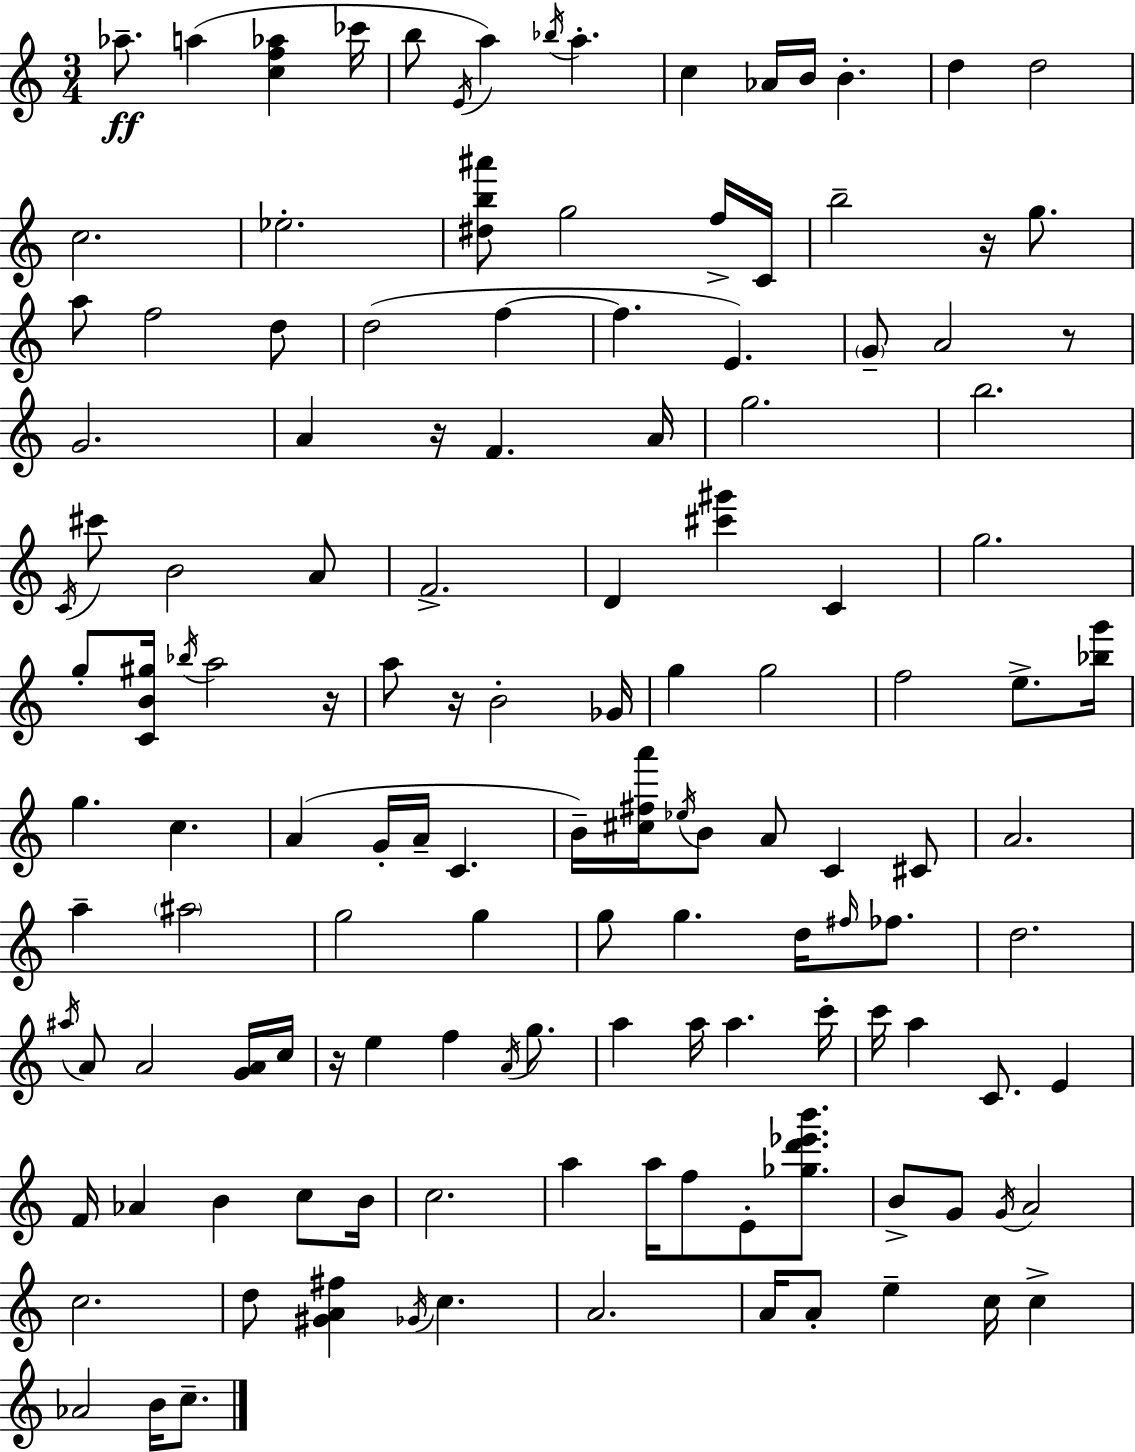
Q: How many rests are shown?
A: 6